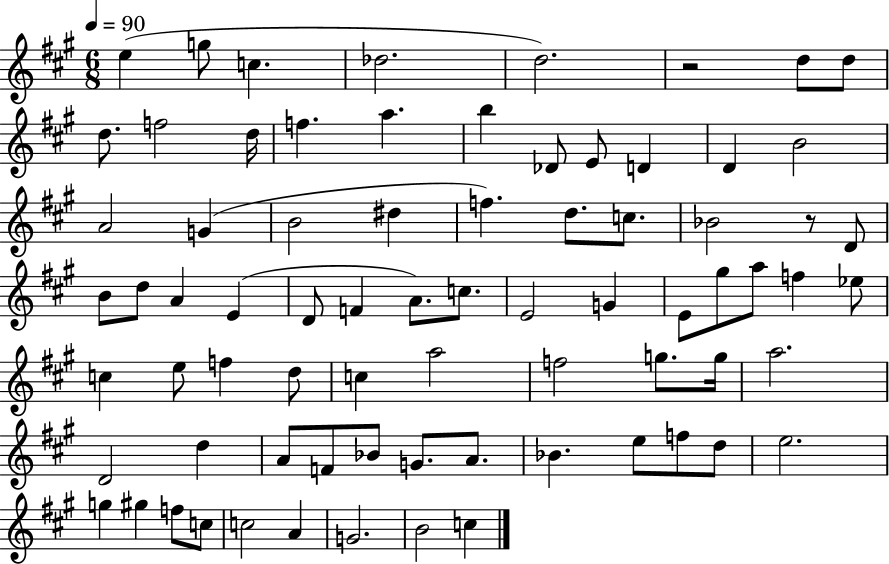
E5/q G5/e C5/q. Db5/h. D5/h. R/h D5/e D5/e D5/e. F5/h D5/s F5/q. A5/q. B5/q Db4/e E4/e D4/q D4/q B4/h A4/h G4/q B4/h D#5/q F5/q. D5/e. C5/e. Bb4/h R/e D4/e B4/e D5/e A4/q E4/q D4/e F4/q A4/e. C5/e. E4/h G4/q E4/e G#5/e A5/e F5/q Eb5/e C5/q E5/e F5/q D5/e C5/q A5/h F5/h G5/e. G5/s A5/h. D4/h D5/q A4/e F4/e Bb4/e G4/e. A4/e. Bb4/q. E5/e F5/e D5/e E5/h. G5/q G#5/q F5/e C5/e C5/h A4/q G4/h. B4/h C5/q